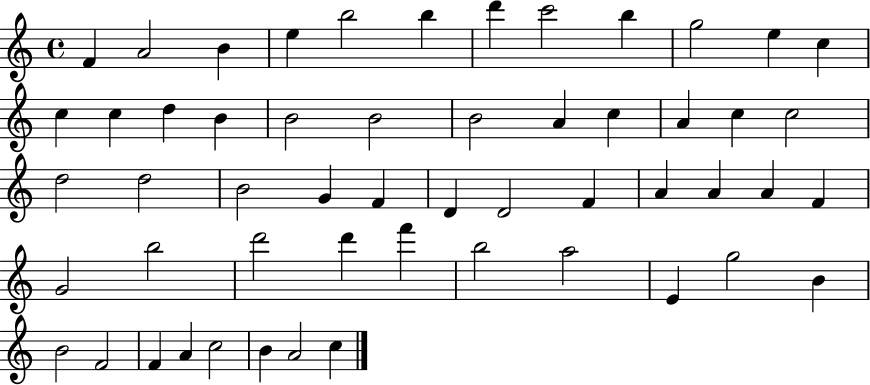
X:1
T:
M:C
L:1/8
K:C
F2 A4 B2 | e2 b4 b2 | d'2 c'4 b2 | g4 e2 c2 |
c2 c2 d2 B2 | B4 B4 | B4 A2 c2 | A2 c2 c4 |
d4 d4 | B4 G2 F2 | D2 D4 F2 | A2 A2 A2 F2 |
G4 b4 | d'4 d'2 f'2 | b4 a4 | E2 g4 B2 |
B4 F4 | F2 A2 c4 | B2 A4 c2 |]